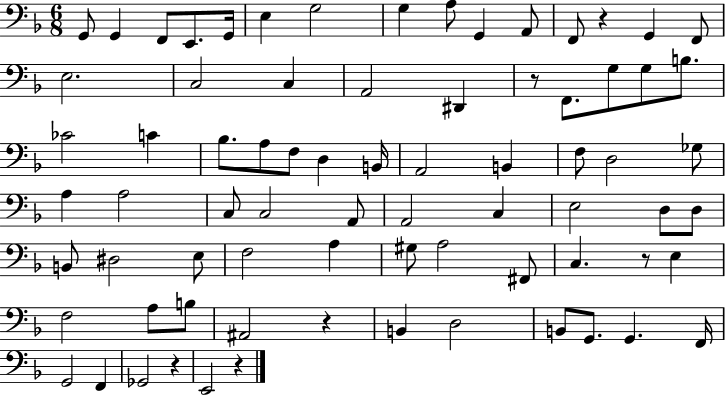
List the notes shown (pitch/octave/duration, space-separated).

G2/e G2/q F2/e E2/e. G2/s E3/q G3/h G3/q A3/e G2/q A2/e F2/e R/q G2/q F2/e E3/h. C3/h C3/q A2/h D#2/q R/e F2/e. G3/e G3/e B3/e. Cb4/h C4/q Bb3/e. A3/e F3/e D3/q B2/s A2/h B2/q F3/e D3/h Gb3/e A3/q A3/h C3/e C3/h A2/e A2/h C3/q E3/h D3/e D3/e B2/e D#3/h E3/e F3/h A3/q G#3/e A3/h F#2/e C3/q. R/e E3/q F3/h A3/e B3/e A#2/h R/q B2/q D3/h B2/e G2/e. G2/q. F2/s G2/h F2/q Gb2/h R/q E2/h R/q